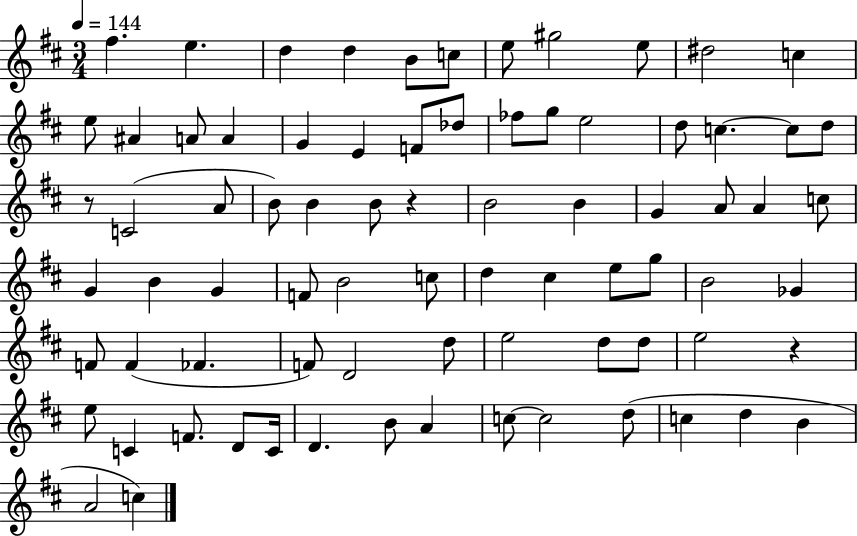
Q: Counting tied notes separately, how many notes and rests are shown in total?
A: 78